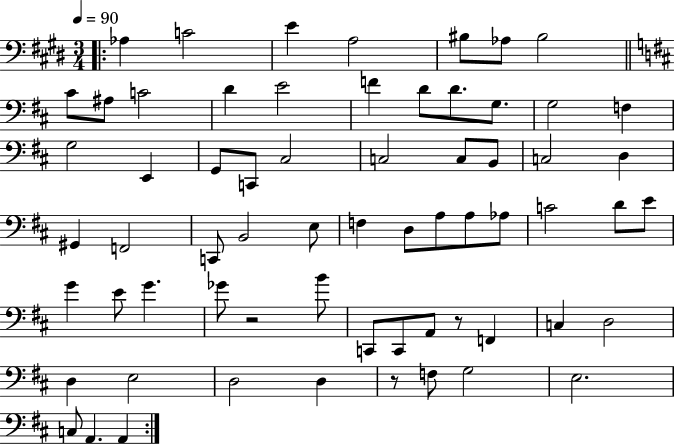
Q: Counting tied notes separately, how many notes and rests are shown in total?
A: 65